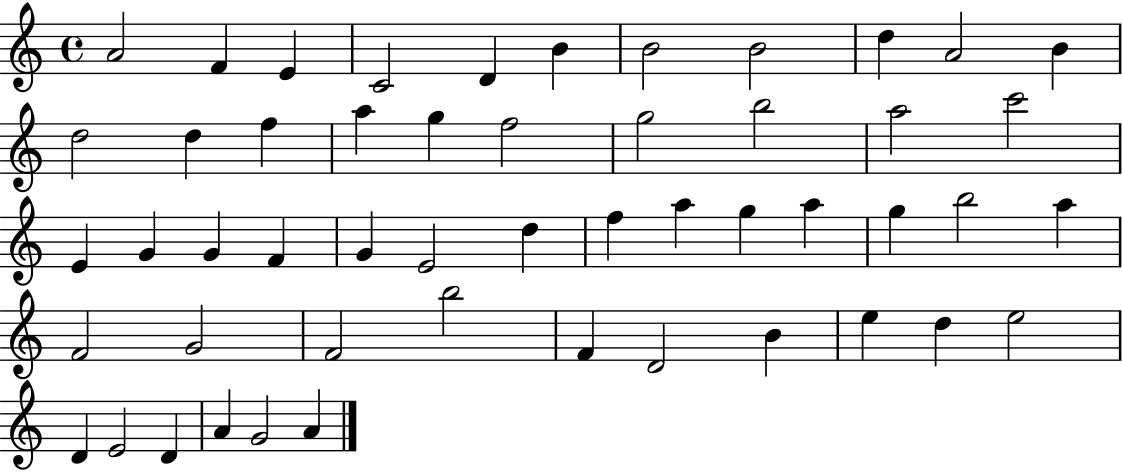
X:1
T:
M:C
L:1/8
K:C
A4 F2 E2 | C4 D2 B2 | B4 B4 | d2 A4 B2 |
d4 d2 f2 | a2 g2 f4 | g4 b4 | a4 c'4 |
E2 G2 G2 F2 | G2 E4 d2 | f2 a2 g2 a2 | g2 b4 a2 |
F4 G4 | F4 b4 | F2 D4 B2 | e2 d2 e4 |
D2 E4 D2 | A2 G4 A2 |]